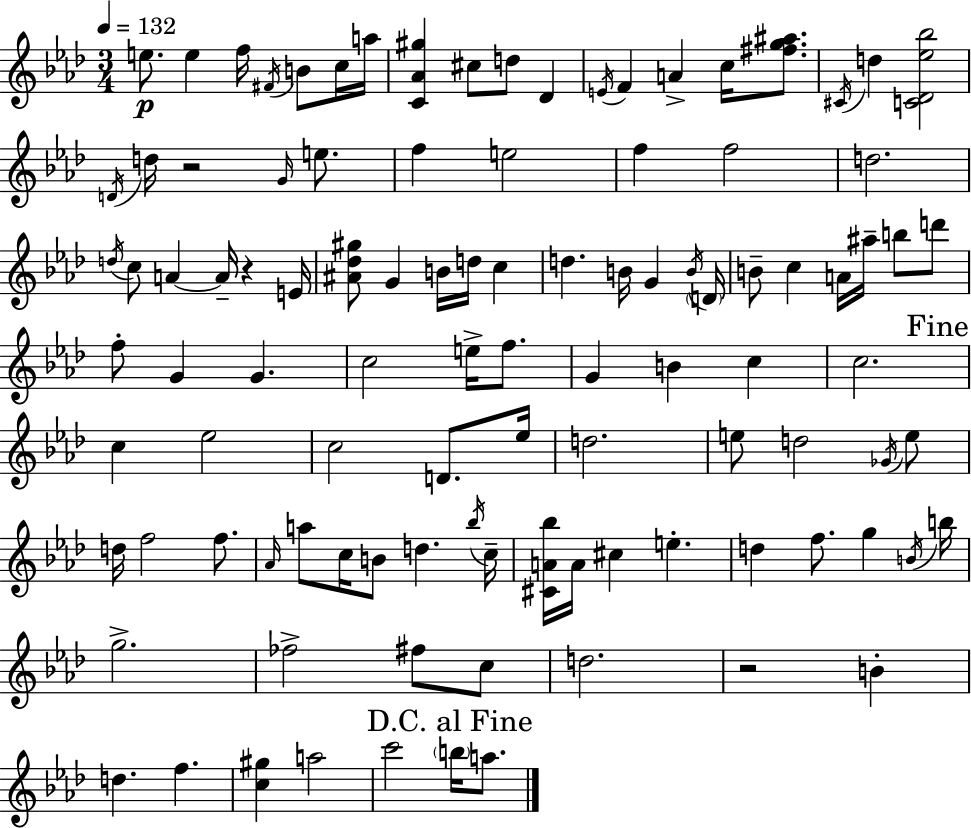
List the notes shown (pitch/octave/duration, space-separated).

E5/e. E5/q F5/s {F#4/s} B4/e C5/s A5/s [C4,Ab4,G#5]/q C#5/e D5/e Db4/q {E4/s} F4/q A4/q C5/s [F#5,G5,A#5]/e. {C#4/s} D5/q [C4,Db4,Eb5,Bb5]/h {D4/s} D5/s R/h {G4/s} E5/e. F5/q E5/h F5/q F5/h D5/h. {D5/s} C5/e A4/q A4/s R/q E4/s [A#4,Db5,G#5]/e G4/q B4/s D5/s C5/q D5/q. B4/s G4/q {B4/s} D4/s B4/e C5/q A4/s A#5/s B5/e D6/e F5/e G4/q G4/q. C5/h E5/s F5/e. G4/q B4/q C5/q C5/h. C5/q Eb5/h C5/h D4/e. Eb5/s D5/h. E5/e D5/h {Gb4/s} E5/e D5/s F5/h F5/e. {Ab4/s} A5/e C5/s B4/e D5/q. {Bb5/s} C5/s [C#4,A4,Bb5]/s A4/s C#5/q E5/q. D5/q F5/e. G5/q {B4/s} B5/s G5/h. Fb5/h F#5/e C5/e D5/h. R/h B4/q D5/q. F5/q. [C5,G#5]/q A5/h C6/h B5/s A5/e.